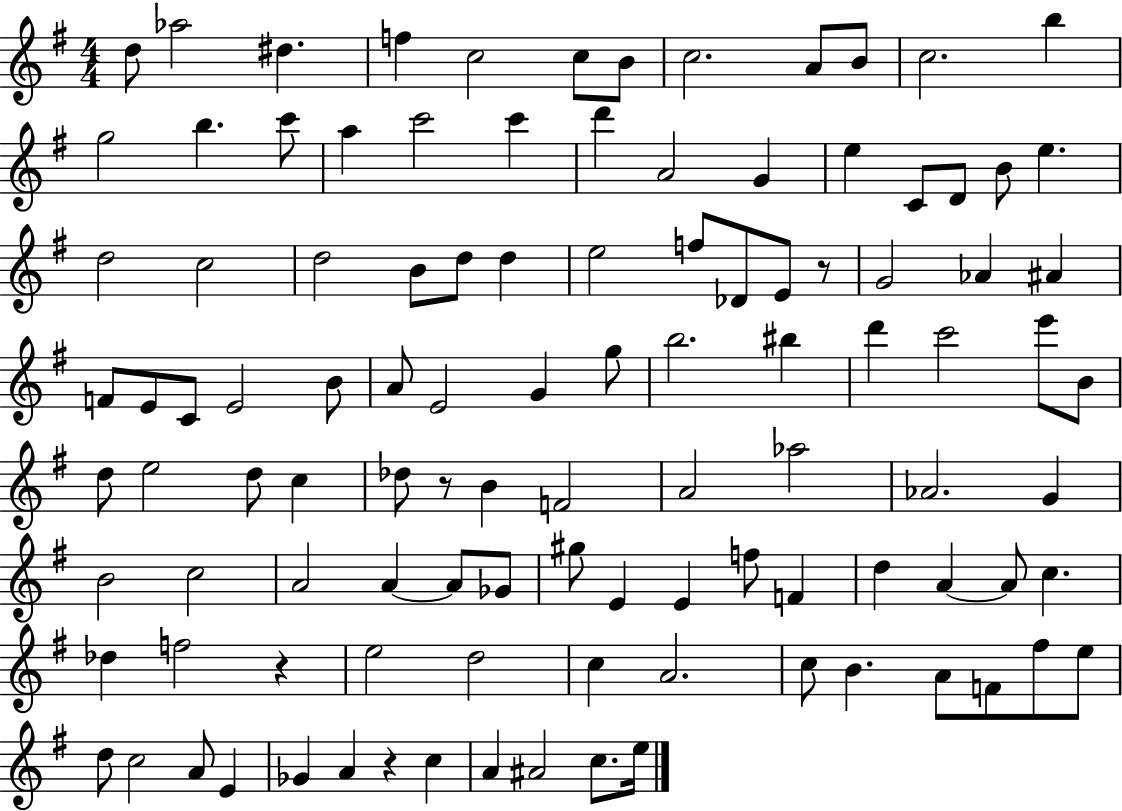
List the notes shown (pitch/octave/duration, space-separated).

D5/e Ab5/h D#5/q. F5/q C5/h C5/e B4/e C5/h. A4/e B4/e C5/h. B5/q G5/h B5/q. C6/e A5/q C6/h C6/q D6/q A4/h G4/q E5/q C4/e D4/e B4/e E5/q. D5/h C5/h D5/h B4/e D5/e D5/q E5/h F5/e Db4/e E4/e R/e G4/h Ab4/q A#4/q F4/e E4/e C4/e E4/h B4/e A4/e E4/h G4/q G5/e B5/h. B#5/q D6/q C6/h E6/e B4/e D5/e E5/h D5/e C5/q Db5/e R/e B4/q F4/h A4/h Ab5/h Ab4/h. G4/q B4/h C5/h A4/h A4/q A4/e Gb4/e G#5/e E4/q E4/q F5/e F4/q D5/q A4/q A4/e C5/q. Db5/q F5/h R/q E5/h D5/h C5/q A4/h. C5/e B4/q. A4/e F4/e F#5/e E5/e D5/e C5/h A4/e E4/q Gb4/q A4/q R/q C5/q A4/q A#4/h C5/e. E5/s